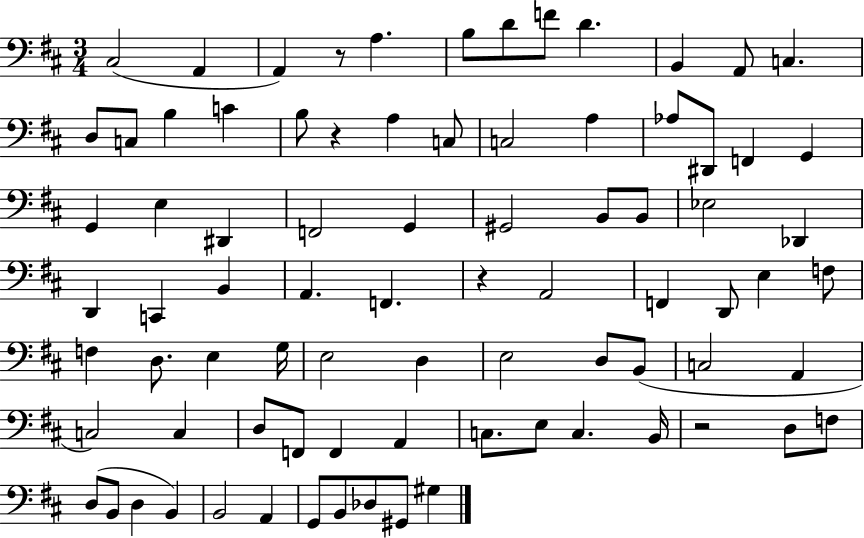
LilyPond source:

{
  \clef bass
  \numericTimeSignature
  \time 3/4
  \key d \major
  cis2( a,4 | a,4) r8 a4. | b8 d'8 f'8 d'4. | b,4 a,8 c4. | \break d8 c8 b4 c'4 | b8 r4 a4 c8 | c2 a4 | aes8 dis,8 f,4 g,4 | \break g,4 e4 dis,4 | f,2 g,4 | gis,2 b,8 b,8 | ees2 des,4 | \break d,4 c,4 b,4 | a,4. f,4. | r4 a,2 | f,4 d,8 e4 f8 | \break f4 d8. e4 g16 | e2 d4 | e2 d8 b,8( | c2 a,4 | \break c2) c4 | d8 f,8 f,4 a,4 | c8. e8 c4. b,16 | r2 d8 f8 | \break d8( b,8 d4 b,4) | b,2 a,4 | g,8 b,8 des8 gis,8 gis4 | \bar "|."
}